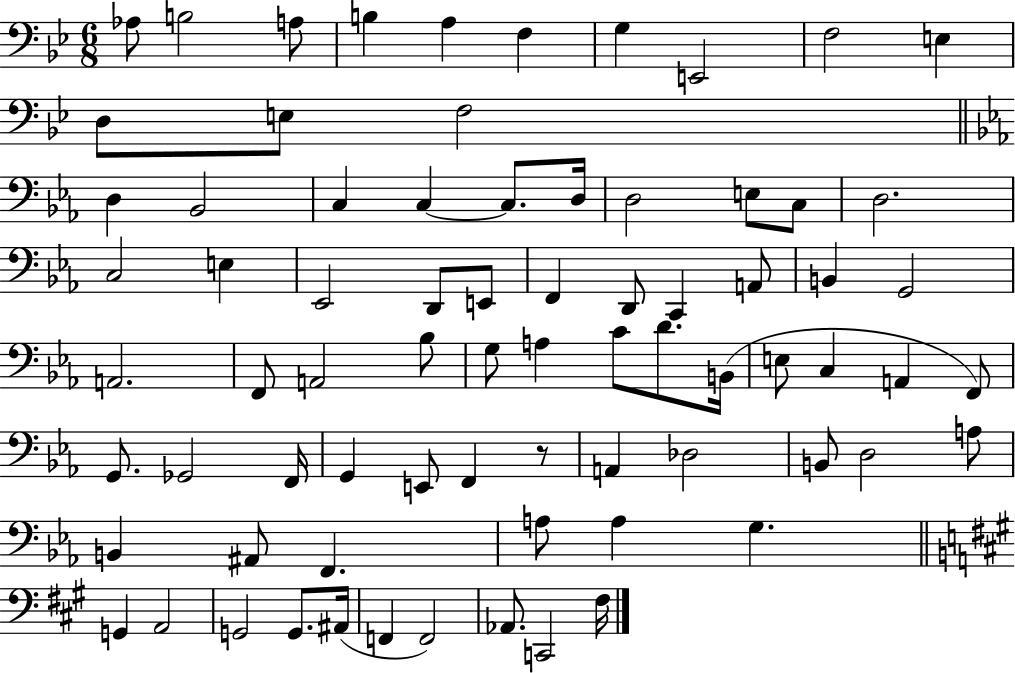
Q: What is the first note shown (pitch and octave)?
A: Ab3